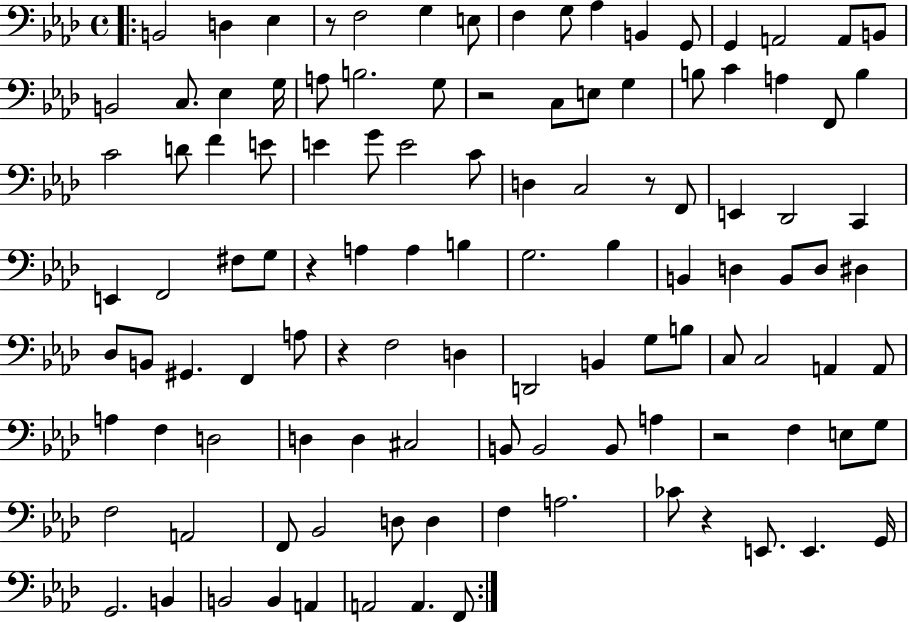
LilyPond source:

{
  \clef bass
  \time 4/4
  \defaultTimeSignature
  \key aes \major
  \repeat volta 2 { \bar ".|:" b,2 d4 ees4 | r8 f2 g4 e8 | f4 g8 aes4 b,4 g,8 | g,4 a,2 a,8 b,8 | \break b,2 c8. ees4 g16 | a8 b2. g8 | r2 c8 e8 g4 | b8 c'4 a4 f,8 b4 | \break c'2 d'8 f'4 e'8 | e'4 g'8 e'2 c'8 | d4 c2 r8 f,8 | e,4 des,2 c,4 | \break e,4 f,2 fis8 g8 | r4 a4 a4 b4 | g2. bes4 | b,4 d4 b,8 d8 dis4 | \break des8 b,8 gis,4. f,4 a8 | r4 f2 d4 | d,2 b,4 g8 b8 | c8 c2 a,4 a,8 | \break a4 f4 d2 | d4 d4 cis2 | b,8 b,2 b,8 a4 | r2 f4 e8 g8 | \break f2 a,2 | f,8 bes,2 d8 d4 | f4 a2. | ces'8 r4 e,8. e,4. g,16 | \break g,2. b,4 | b,2 b,4 a,4 | a,2 a,4. f,8 | }
}